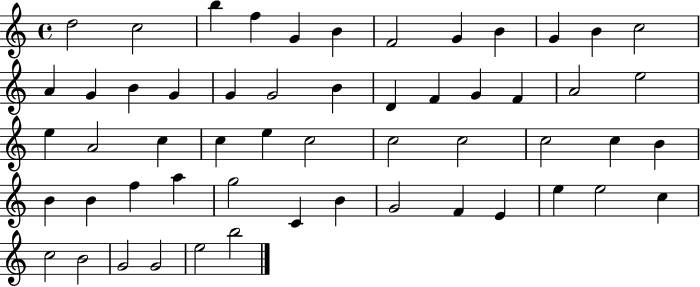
X:1
T:
M:C
L:1/8
K:C
d4 c4 | b2 f2 G2 B2 | F4 G2 B2 | G2 B2 c4 |
A2 G2 B2 G2 | G2 G4 B2 | D2 F2 G2 F2 | A4 e4 |
e2 A4 c2 | c2 e2 c4 | c4 c4 | c4 c2 B2 |
B2 B2 f2 a2 | g4 C2 B2 | G4 F2 E2 | e2 e4 c2 |
c4 B4 | G4 G4 | e4 b4 |]